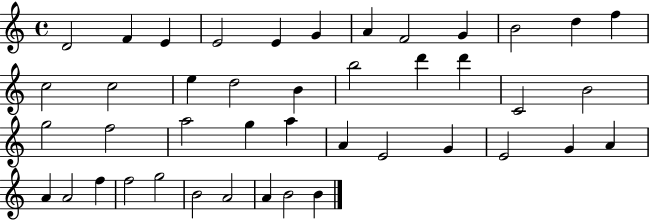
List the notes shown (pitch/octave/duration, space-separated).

D4/h F4/q E4/q E4/h E4/q G4/q A4/q F4/h G4/q B4/h D5/q F5/q C5/h C5/h E5/q D5/h B4/q B5/h D6/q D6/q C4/h B4/h G5/h F5/h A5/h G5/q A5/q A4/q E4/h G4/q E4/h G4/q A4/q A4/q A4/h F5/q F5/h G5/h B4/h A4/h A4/q B4/h B4/q